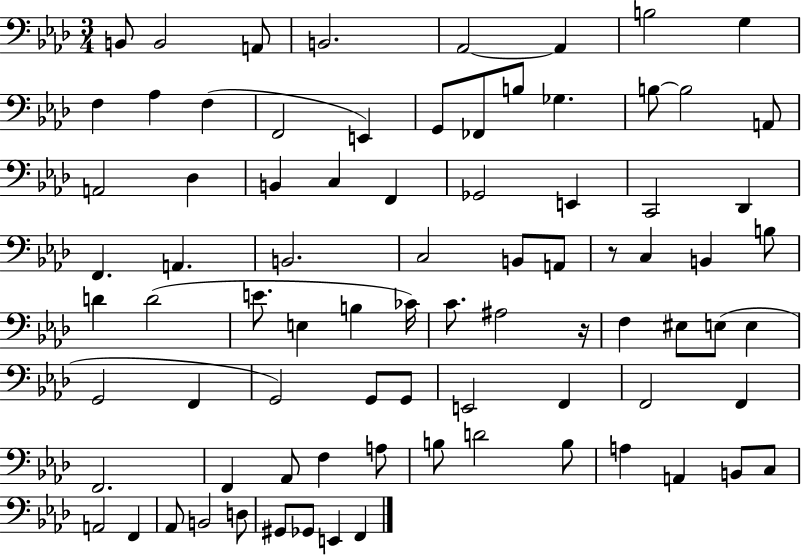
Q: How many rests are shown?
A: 2